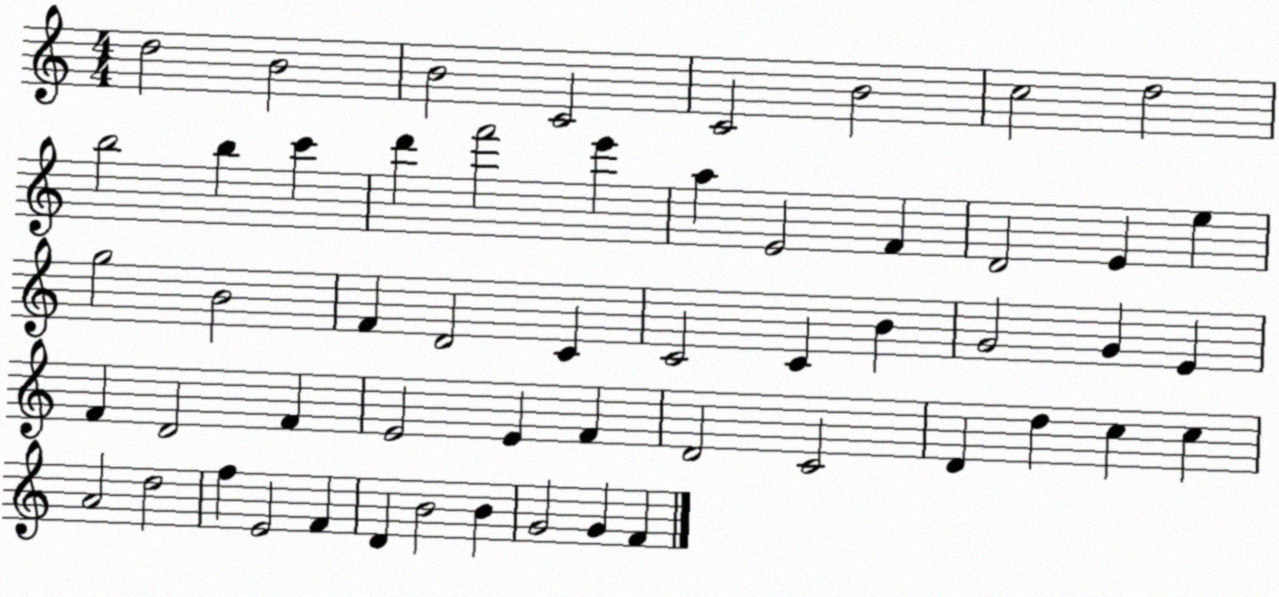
X:1
T:
M:4/4
L:1/8
K:C
d4 B4 | B4 C4 | C4 B4 | c4 d4 |
b4 b2 c'2 | d'2 f'4 e'2 | a2 E4 F2 | D4 E2 e2 |
g4 B4 | F2 D4 C2 | C4 C2 B2 | G4 G2 E2 |
F2 D4 F2 | E4 E2 F2 | D4 C4 | D2 d2 c2 c2 |
A4 d4 | f2 E4 F2 | D2 B4 B2 | G4 G2 F2 |]